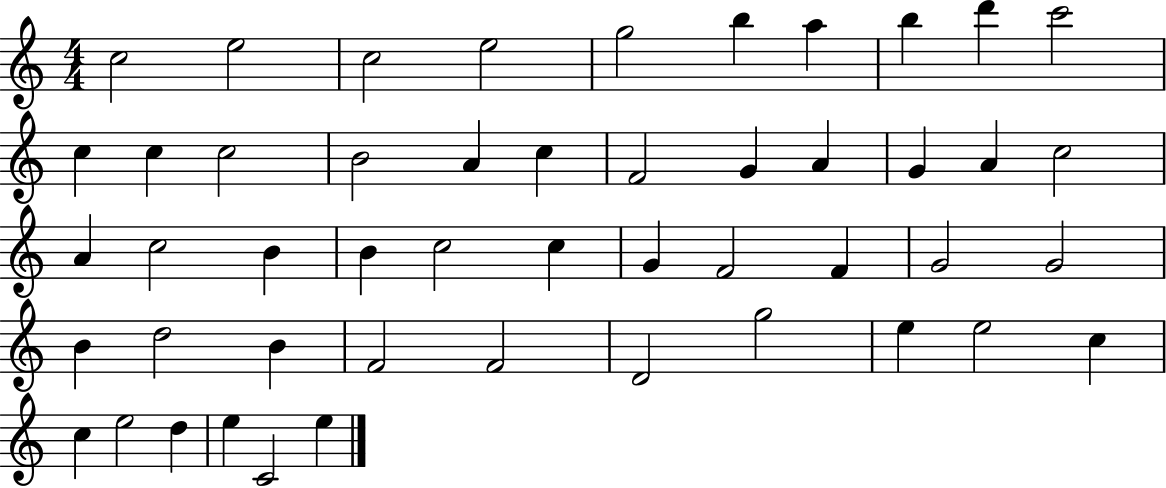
C5/h E5/h C5/h E5/h G5/h B5/q A5/q B5/q D6/q C6/h C5/q C5/q C5/h B4/h A4/q C5/q F4/h G4/q A4/q G4/q A4/q C5/h A4/q C5/h B4/q B4/q C5/h C5/q G4/q F4/h F4/q G4/h G4/h B4/q D5/h B4/q F4/h F4/h D4/h G5/h E5/q E5/h C5/q C5/q E5/h D5/q E5/q C4/h E5/q